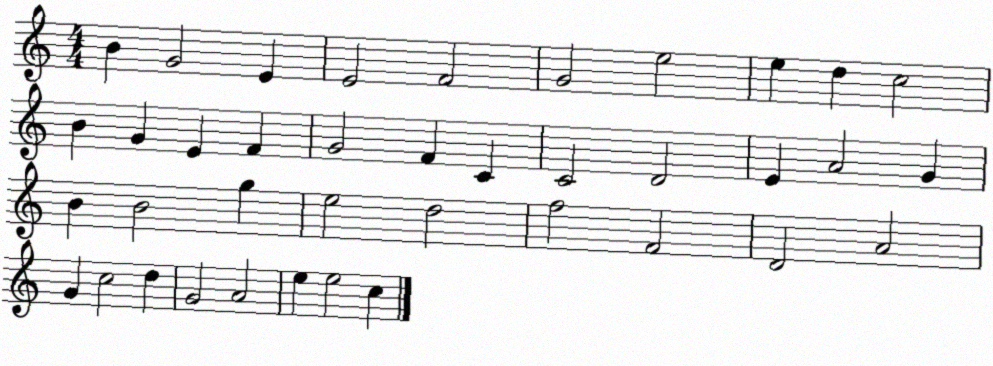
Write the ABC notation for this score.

X:1
T:
M:4/4
L:1/8
K:C
B2 G4 E2 | E4 F4 | G4 e4 | e2 d2 c4 |
B2 G2 E2 F2 | G4 F2 C2 | C4 D4 | E2 A4 G2 |
B2 B4 g2 | e4 d4 | f4 F4 | D4 A4 |
G2 c4 d2 | G4 A4 | e2 e4 c2 |]